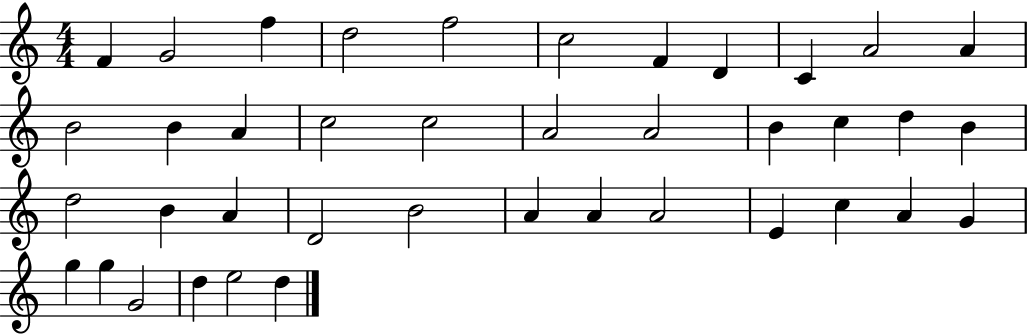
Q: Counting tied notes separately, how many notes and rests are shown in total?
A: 40